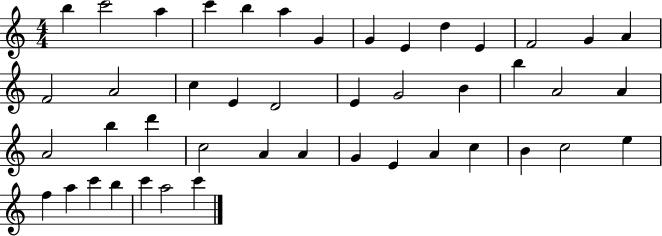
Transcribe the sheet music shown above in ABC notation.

X:1
T:
M:4/4
L:1/8
K:C
b2 c'4 a2 | c'2 b2 a2 G2 | G2 E2 d2 E2 | F4 G2 A2 |
F4 A4 | c2 E2 D4 | E2 G4 B2 | b2 A4 A2 |
A4 b2 d'2 | c4 A2 A2 | G2 E2 A2 c2 | B2 c4 e2 |
f2 a2 c'2 b2 | c'2 a4 c'2 |]